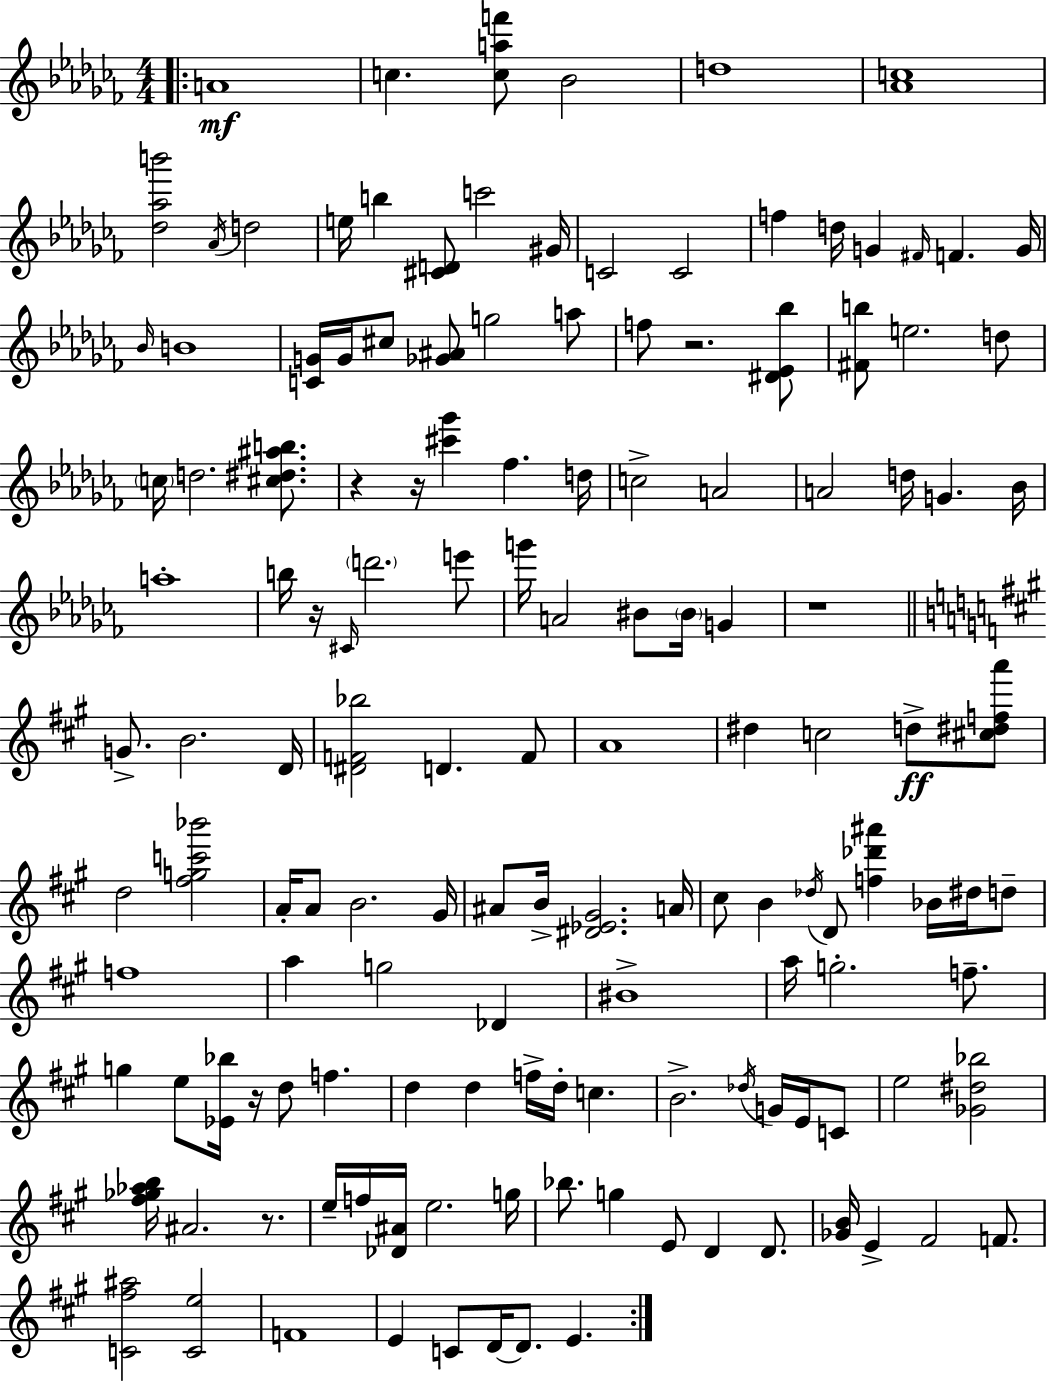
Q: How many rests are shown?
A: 7